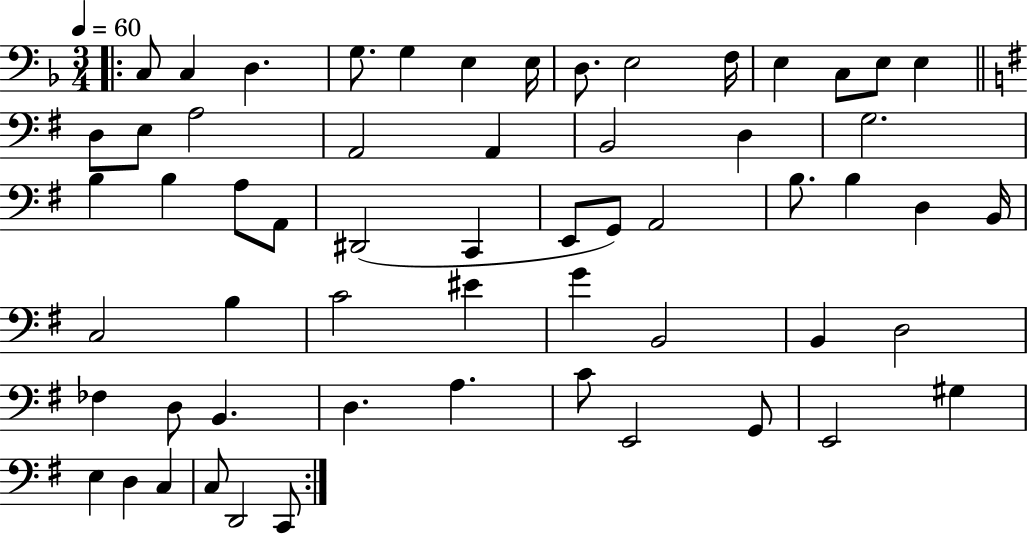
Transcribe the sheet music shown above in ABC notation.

X:1
T:
M:3/4
L:1/8
Q:1/4=60
K:F clef=bass
|: C, C,2 D,3 | G,3/2 G,2 E,2 E,/2 | D,3/2 E,4 F,/2 | E,2 C, E, E,2 ||
K:G clef=bass
D, E, A,4 | A,,4 A,,2 | B,,4 D,2 | G,6 |
B,2 B,2 A, A,, | (^D,,4 C,,2 | E,, G,,) A,,4 | B,3/2 B,2 D,2 B,,/2 |
C,4 B,2 | C4 ^E2 | G2 B,,4 | B,,2 D,4 |
_F,2 D, B,,3 | D,3 A,3 | C E,,4 G,, | E,,4 ^G,2 |
E,2 D,2 C,2 | C, D,,4 C,, :|